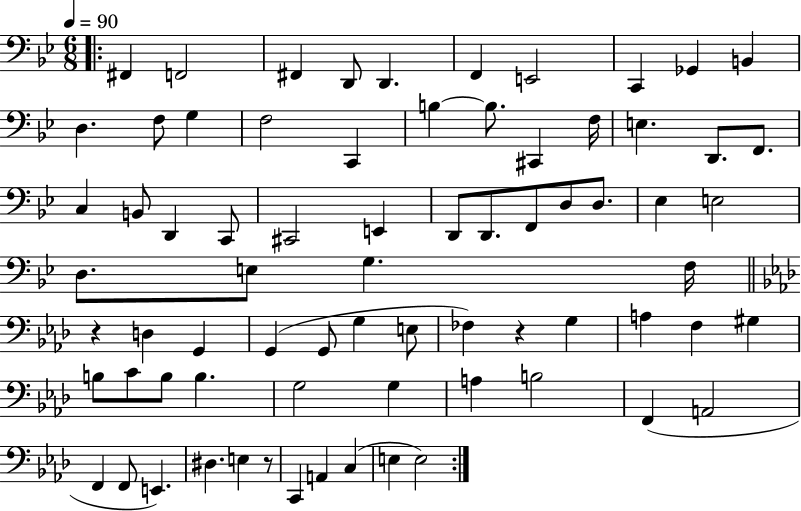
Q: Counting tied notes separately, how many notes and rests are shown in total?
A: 73